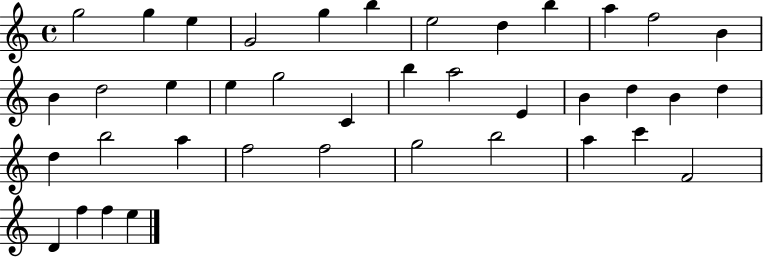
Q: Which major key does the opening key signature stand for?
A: C major